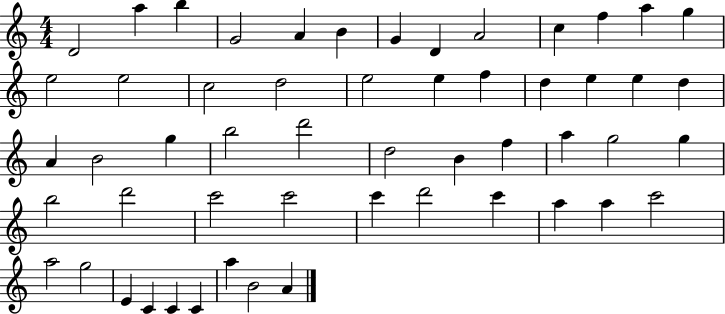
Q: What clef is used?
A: treble